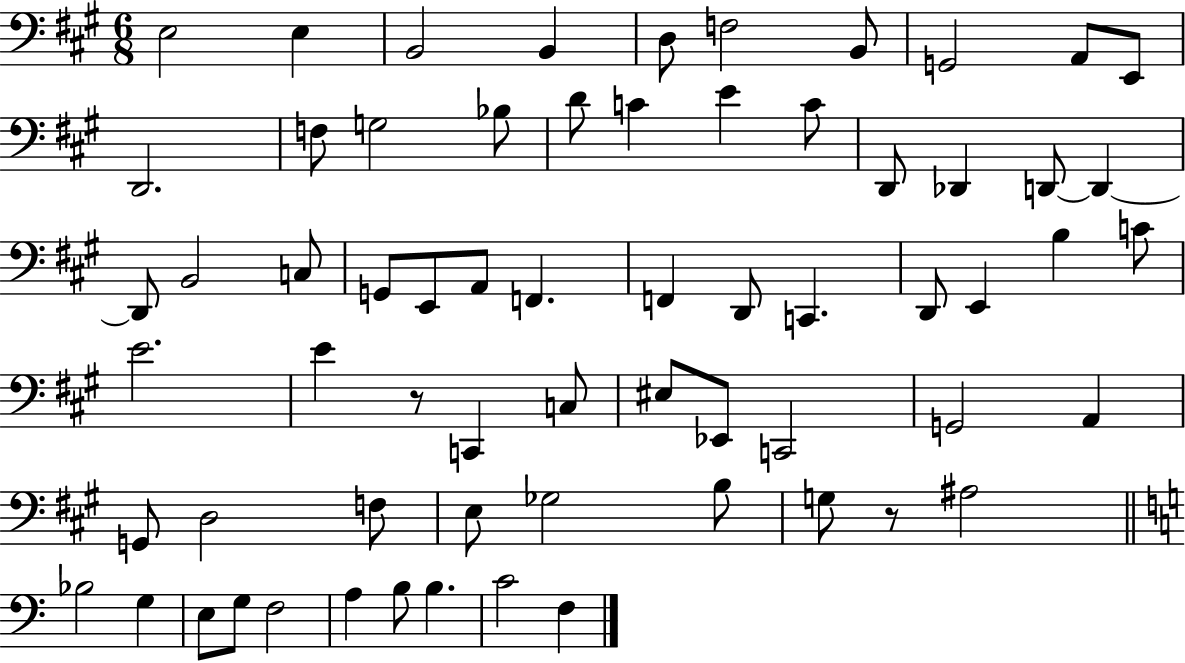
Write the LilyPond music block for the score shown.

{
  \clef bass
  \numericTimeSignature
  \time 6/8
  \key a \major
  e2 e4 | b,2 b,4 | d8 f2 b,8 | g,2 a,8 e,8 | \break d,2. | f8 g2 bes8 | d'8 c'4 e'4 c'8 | d,8 des,4 d,8~ d,4~ | \break d,8 b,2 c8 | g,8 e,8 a,8 f,4. | f,4 d,8 c,4. | d,8 e,4 b4 c'8 | \break e'2. | e'4 r8 c,4 c8 | eis8 ees,8 c,2 | g,2 a,4 | \break g,8 d2 f8 | e8 ges2 b8 | g8 r8 ais2 | \bar "||" \break \key c \major bes2 g4 | e8 g8 f2 | a4 b8 b4. | c'2 f4 | \break \bar "|."
}